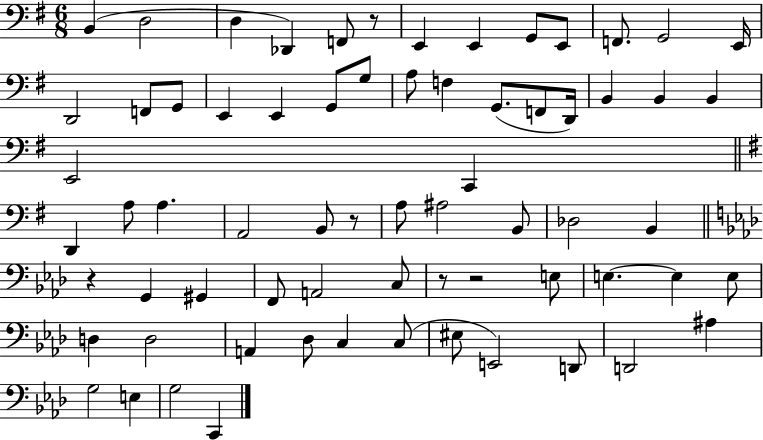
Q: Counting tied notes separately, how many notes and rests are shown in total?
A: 68